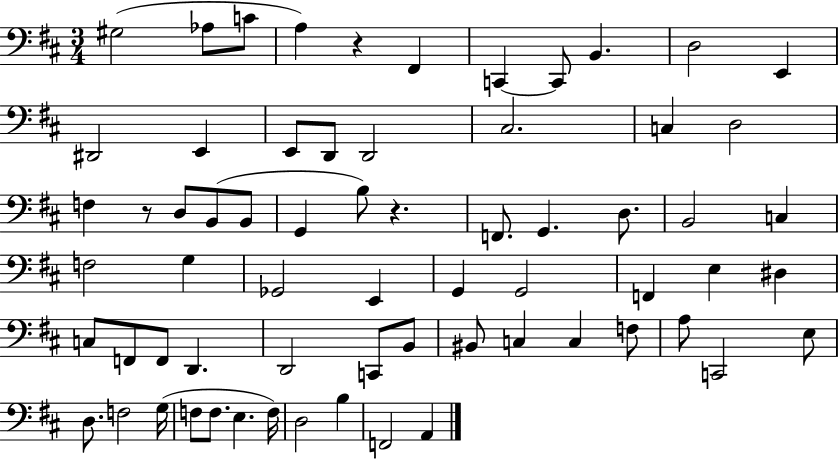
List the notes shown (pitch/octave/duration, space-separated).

G#3/h Ab3/e C4/e A3/q R/q F#2/q C2/q C2/e B2/q. D3/h E2/q D#2/h E2/q E2/e D2/e D2/h C#3/h. C3/q D3/h F3/q R/e D3/e B2/e B2/e G2/q B3/e R/q. F2/e. G2/q. D3/e. B2/h C3/q F3/h G3/q Gb2/h E2/q G2/q G2/h F2/q E3/q D#3/q C3/e F2/e F2/e D2/q. D2/h C2/e B2/e B#2/e C3/q C3/q F3/e A3/e C2/h E3/e D3/e. F3/h G3/s F3/e F3/e. E3/q. F3/s D3/h B3/q F2/h A2/q